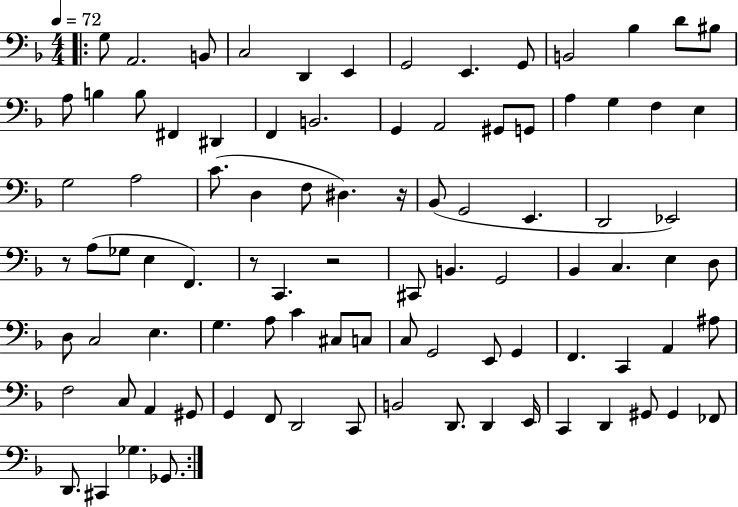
{
  \clef bass
  \numericTimeSignature
  \time 4/4
  \key f \major
  \tempo 4 = 72
  \repeat volta 2 { \bar ".|:" g8 a,2. b,8 | c2 d,4 e,4 | g,2 e,4. g,8 | b,2 bes4 d'8 bis8 | \break a8 b4 b8 fis,4 dis,4 | f,4 b,2. | g,4 a,2 gis,8 g,8 | a4 g4 f4 e4 | \break g2 a2 | c'8.( d4 f8 dis4.) r16 | bes,8( g,2 e,4. | d,2 ees,2) | \break r8 a8( ges8 e4 f,4.) | r8 c,4. r2 | cis,8 b,4. g,2 | bes,4 c4. e4 d8 | \break d8 c2 e4. | g4. a8 c'4 cis8 c8 | c8 g,2 e,8 g,4 | f,4. c,4 a,4 ais8 | \break f2 c8 a,4 gis,8 | g,4 f,8 d,2 c,8 | b,2 d,8. d,4 e,16 | c,4 d,4 gis,8 gis,4 fes,8 | \break d,8. cis,4 ges4. ges,8. | }
}